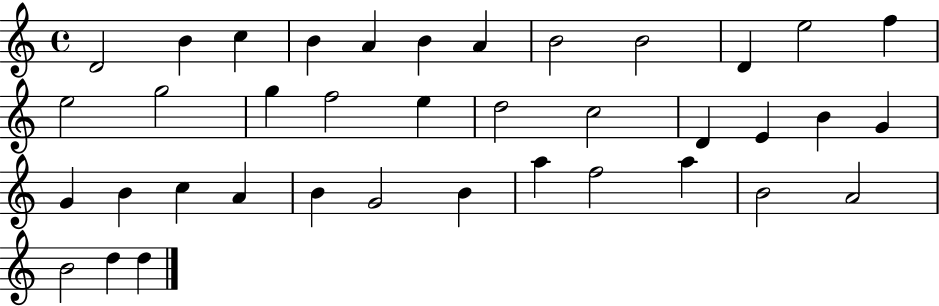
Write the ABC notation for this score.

X:1
T:
M:C
L:1/8
K:C
D4 B2 c2 | B2 A2 B2 A2 | B4 B4 | D2 e4 f2 |
e4 g4 | g2 f4 e2 | d4 c4 | D2 E2 B2 G2 |
G2 B2 c2 A2 | B2 G4 B2 | a2 f4 a2 | B4 A4 |
B4 d2 d2 |]